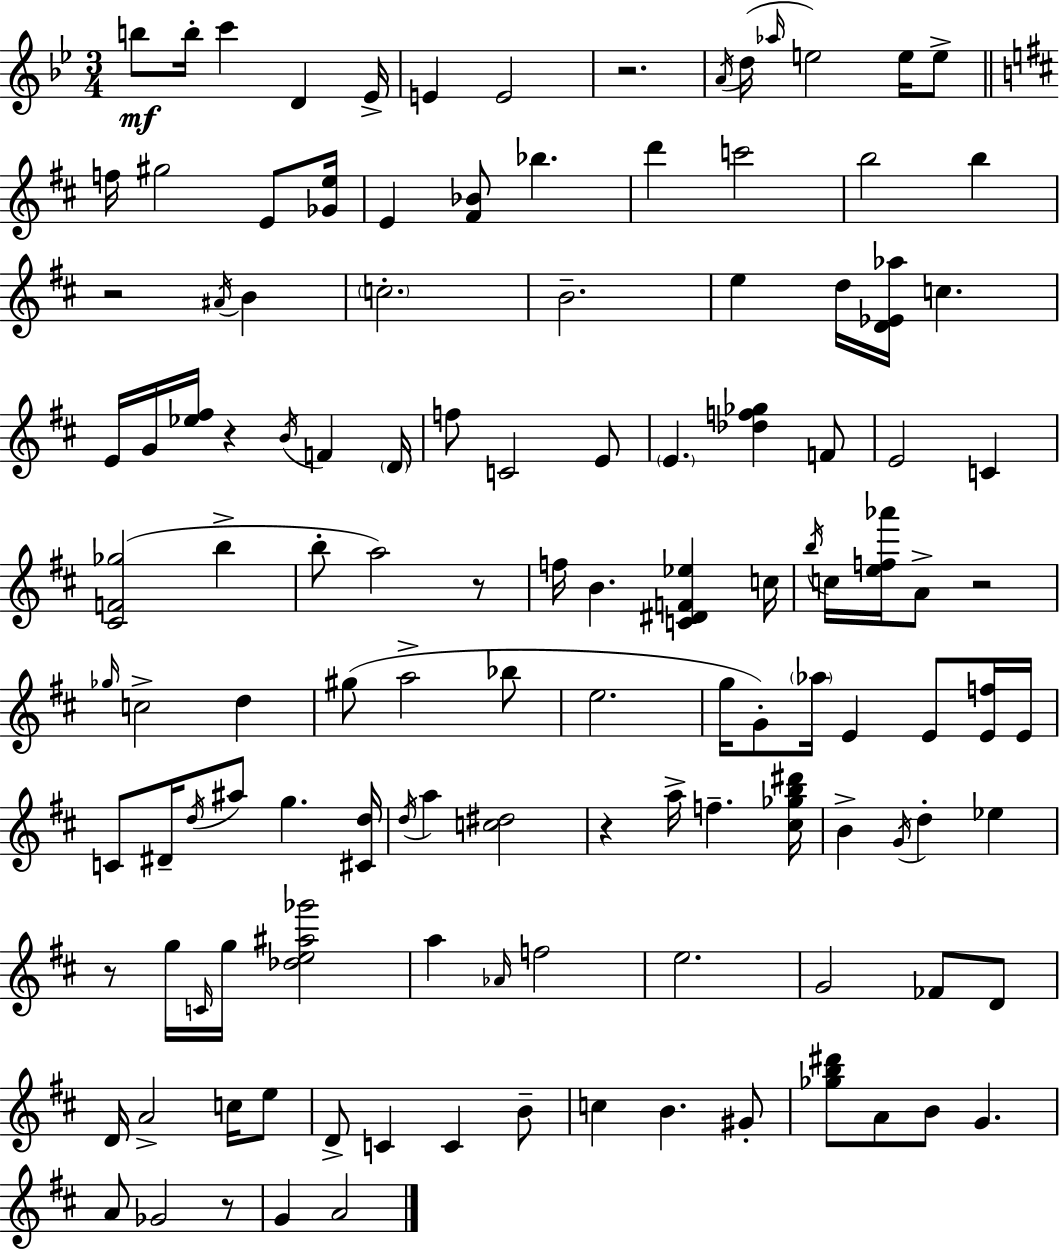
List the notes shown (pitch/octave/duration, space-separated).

B5/e B5/s C6/q D4/q Eb4/s E4/q E4/h R/h. {A4/s} D5/s {Ab5/s} E5/h E5/s E5/e F5/s G#5/h E4/e [Gb4,E5]/s E4/q [F#4,Bb4]/e Bb5/q. D6/q C6/h B5/h B5/q R/h {A#4/s} B4/q C5/h. B4/h. E5/q D5/s [D4,Eb4,Ab5]/s C5/q. E4/s G4/s [Eb5,F#5]/s R/q {B4/s} F4/q D4/s F5/e C4/h E4/e E4/q. [Db5,F5,Gb5]/q F4/e E4/h C4/q [C#4,F4,Gb5]/h B5/q B5/e A5/h R/e F5/s B4/q. [C4,D#4,F4,Eb5]/q C5/s {B5/s} C5/s [E5,F5,Ab6]/s A4/e R/h {Gb5/s} C5/h D5/q G#5/e A5/h Bb5/e E5/h. G5/s G4/e Ab5/s E4/q E4/e [E4,F5]/s E4/s C4/e D#4/s {D5/s} A#5/e G5/q. [C#4,D5]/s {D5/s} A5/q [C5,D#5]/h R/q A5/s F5/q. [C#5,Gb5,B5,D#6]/s B4/q {G4/s} D5/q Eb5/q R/e G5/s {C4/s} G5/s [Db5,E5,A#5,Gb6]/h A5/q {Ab4/s} F5/h E5/h. G4/h Fb4/e D4/e D4/s A4/h C5/s E5/e D4/e C4/q C4/q B4/e C5/q B4/q. G#4/e [Gb5,B5,D#6]/e A4/e B4/e G4/q. A4/e Gb4/h R/e G4/q A4/h